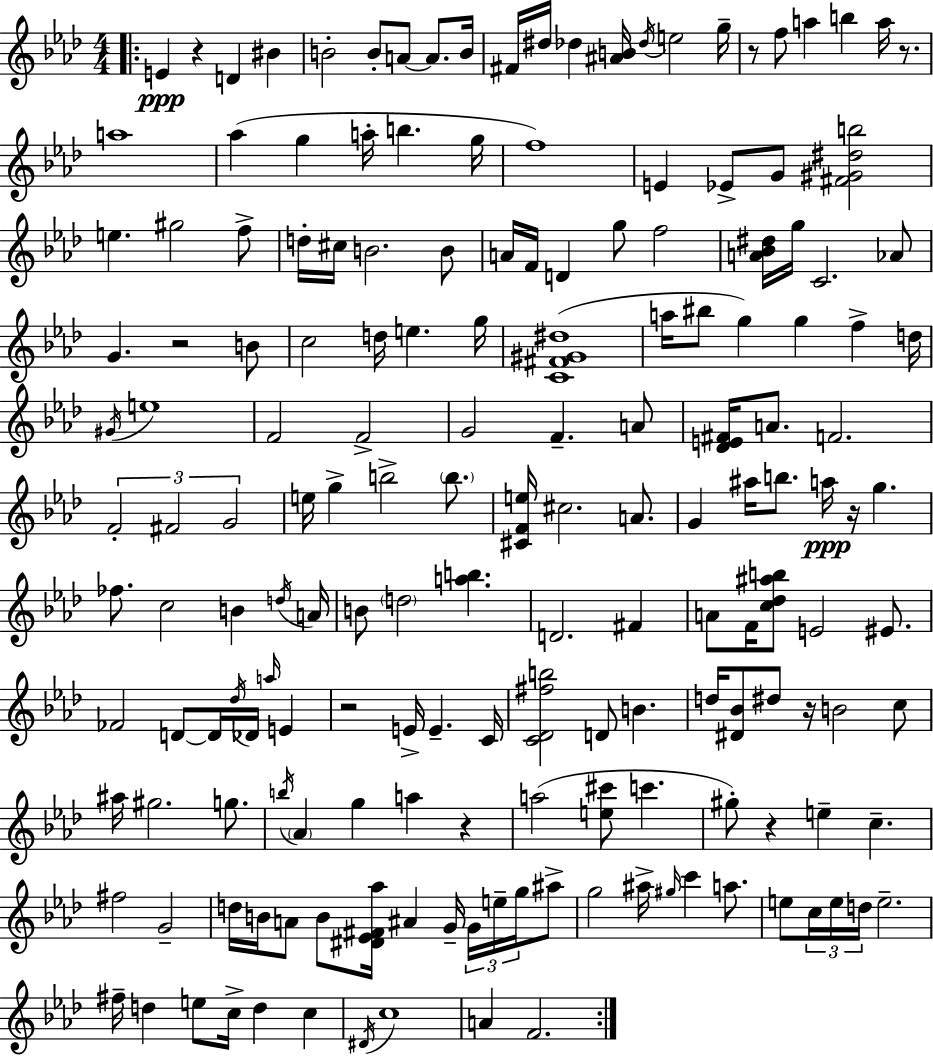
E4/q R/q D4/q B#4/q B4/h B4/e A4/e A4/e. B4/s F#4/s D#5/s Db5/q [A#4,B4]/s {Db5/s} E5/h G5/s R/e F5/e A5/q B5/q A5/s R/e. A5/w Ab5/q G5/q A5/s B5/q. G5/s F5/w E4/q Eb4/e G4/e [F#4,G#4,D#5,B5]/h E5/q. G#5/h F5/e D5/s C#5/s B4/h. B4/e A4/s F4/s D4/q G5/e F5/h [A4,Bb4,D#5]/s G5/s C4/h. Ab4/e G4/q. R/h B4/e C5/h D5/s E5/q. G5/s [C4,F#4,G#4,D#5]/w A5/s B#5/e G5/q G5/q F5/q D5/s {G#4/s} E5/w F4/h F4/h G4/h F4/q. A4/e [Db4,E4,F#4]/s A4/e. F4/h. 3(F4/h F#4/h G4/h) E5/s G5/q B5/h B5/e. [C#4,F4,E5]/s C#5/h. A4/e. G4/q A#5/s B5/e. A5/s R/s G5/q. Fb5/e. C5/h B4/q {D5/s} A4/s B4/e D5/h [A5,B5]/q. D4/h. F#4/q A4/e F4/s [C5,Db5,A#5,B5]/e E4/h E#4/e. Fb4/h D4/e D4/s {Db5/s} Db4/s {A5/s} E4/q R/h E4/s E4/q. C4/s [C4,Db4,F#5,B5]/h D4/e B4/q. D5/s [D#4,Bb4]/e D#5/e R/s B4/h C5/e A#5/s G#5/h. G5/e. {B5/s} Ab4/q G5/q A5/q R/q A5/h [E5,C#6]/e C6/q. G#5/e R/q E5/q C5/q. F#5/h G4/h D5/s B4/s A4/e B4/e [D#4,Eb4,F#4,Ab5]/s A#4/q G4/s 3(G4/s E5/s G5/s) A#5/e G5/h A#5/s {G#5/s} C6/q A5/e. E5/e 3(C5/s E5/s D5/s) E5/h. F#5/s D5/q E5/e C5/s D5/q C5/q {D#4/s} C5/w A4/q F4/h.